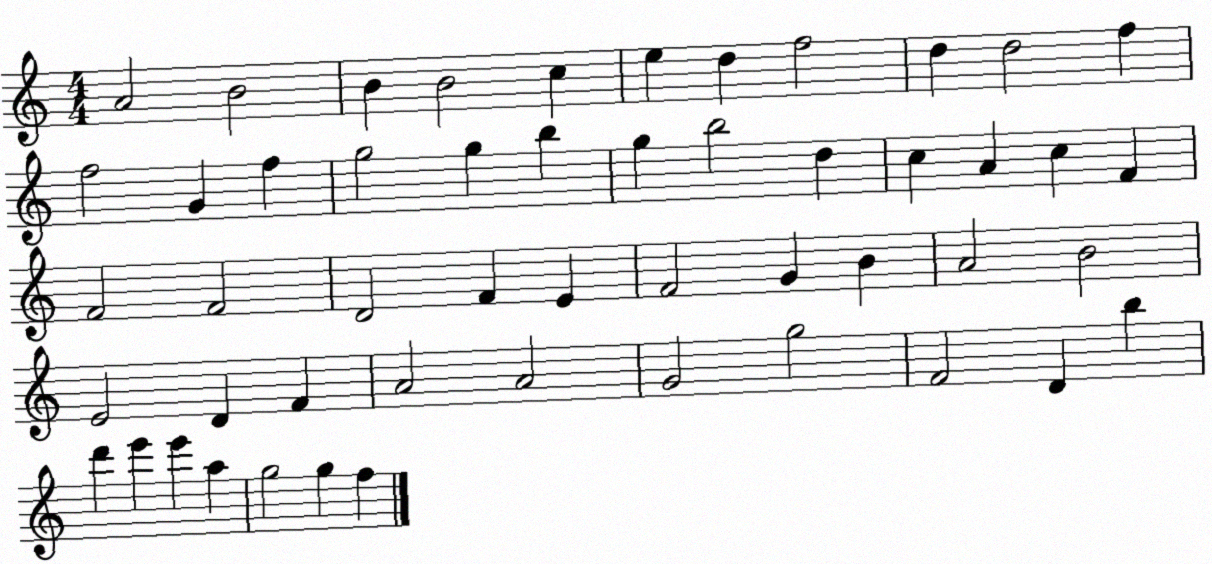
X:1
T:
M:4/4
L:1/8
K:C
A4 B4 | B2 B4 c2 | e2 d2 f4 | d2 d4 f2 |
f4 G2 f2 | g4 g2 b2 | g2 b4 d2 | c2 A2 c2 F2 |
F4 F4 | D4 F2 E2 | F4 G2 B2 | A4 B4 |
E4 D2 F2 | A4 A4 | G4 g4 | F4 D2 b2 |
d'2 e'2 e'2 a2 | g4 g2 f2 |]